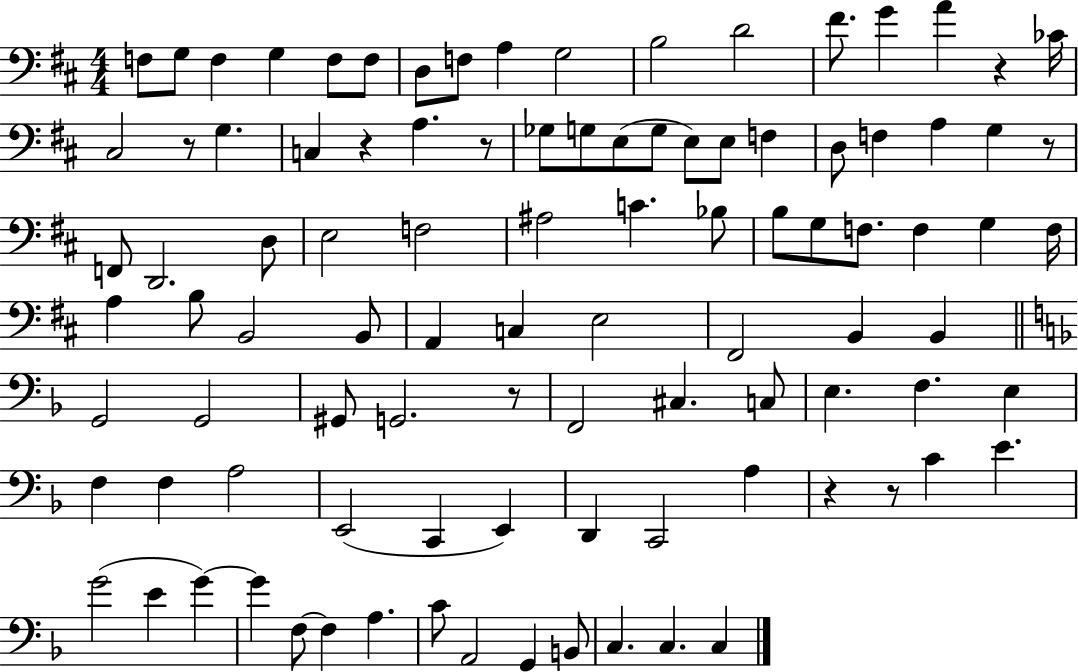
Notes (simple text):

F3/e G3/e F3/q G3/q F3/e F3/e D3/e F3/e A3/q G3/h B3/h D4/h F#4/e. G4/q A4/q R/q Cb4/s C#3/h R/e G3/q. C3/q R/q A3/q. R/e Gb3/e G3/e E3/e G3/e E3/e E3/e F3/q D3/e F3/q A3/q G3/q R/e F2/e D2/h. D3/e E3/h F3/h A#3/h C4/q. Bb3/e B3/e G3/e F3/e. F3/q G3/q F3/s A3/q B3/e B2/h B2/e A2/q C3/q E3/h F#2/h B2/q B2/q G2/h G2/h G#2/e G2/h. R/e F2/h C#3/q. C3/e E3/q. F3/q. E3/q F3/q F3/q A3/h E2/h C2/q E2/q D2/q C2/h A3/q R/q R/e C4/q E4/q. G4/h E4/q G4/q G4/q F3/e F3/q A3/q. C4/e A2/h G2/q B2/e C3/q. C3/q. C3/q